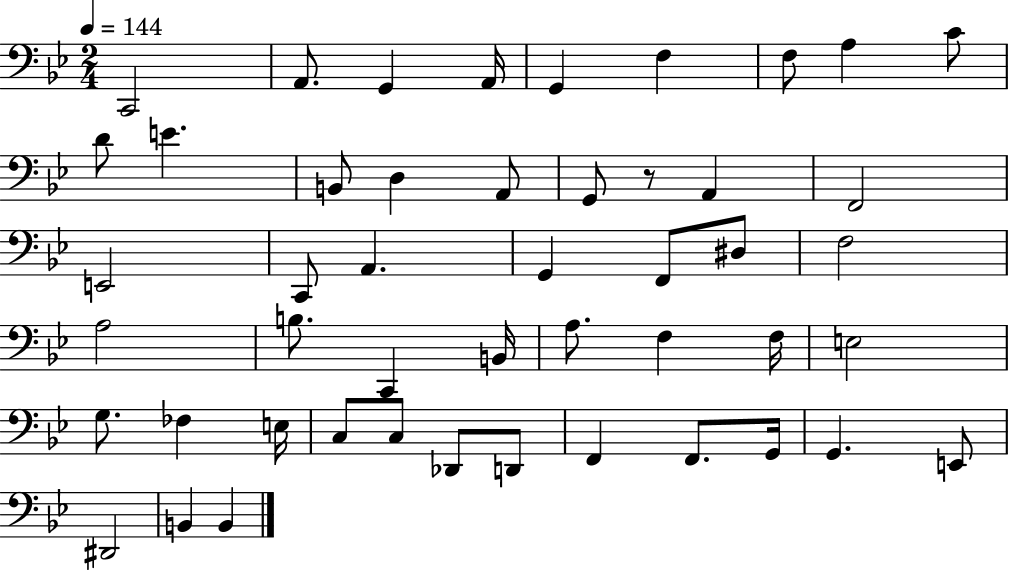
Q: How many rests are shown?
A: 1